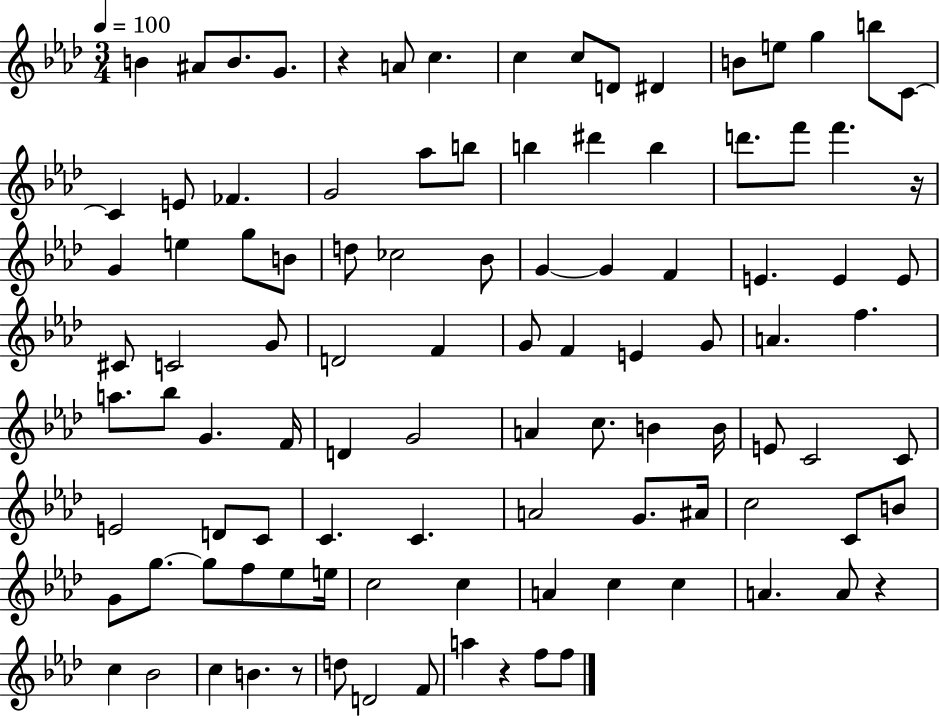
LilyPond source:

{
  \clef treble
  \numericTimeSignature
  \time 3/4
  \key aes \major
  \tempo 4 = 100
  b'4 ais'8 b'8. g'8. | r4 a'8 c''4. | c''4 c''8 d'8 dis'4 | b'8 e''8 g''4 b''8 c'8~ | \break c'4 e'8 fes'4. | g'2 aes''8 b''8 | b''4 dis'''4 b''4 | d'''8. f'''8 f'''4. r16 | \break g'4 e''4 g''8 b'8 | d''8 ces''2 bes'8 | g'4~ g'4 f'4 | e'4. e'4 e'8 | \break cis'8 c'2 g'8 | d'2 f'4 | g'8 f'4 e'4 g'8 | a'4. f''4. | \break a''8. bes''8 g'4. f'16 | d'4 g'2 | a'4 c''8. b'4 b'16 | e'8 c'2 c'8 | \break e'2 d'8 c'8 | c'4. c'4. | a'2 g'8. ais'16 | c''2 c'8 b'8 | \break g'8 g''8.~ g''8 f''8 ees''8 e''16 | c''2 c''4 | a'4 c''4 c''4 | a'4. a'8 r4 | \break c''4 bes'2 | c''4 b'4. r8 | d''8 d'2 f'8 | a''4 r4 f''8 f''8 | \break \bar "|."
}